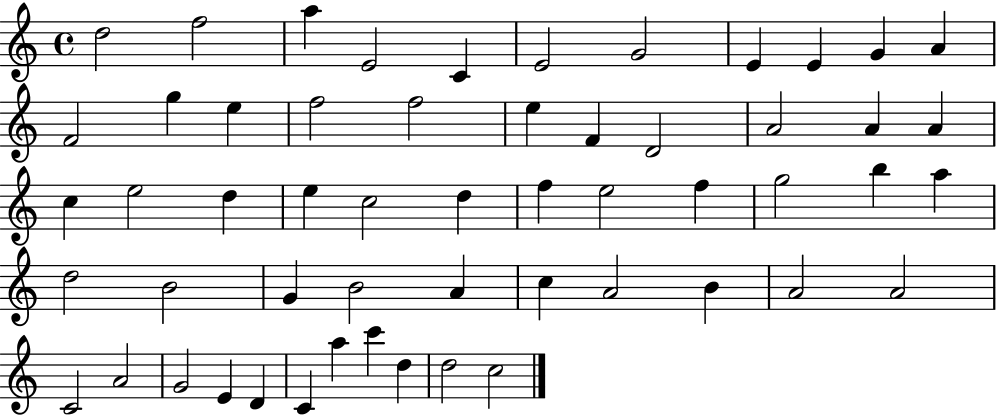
{
  \clef treble
  \time 4/4
  \defaultTimeSignature
  \key c \major
  d''2 f''2 | a''4 e'2 c'4 | e'2 g'2 | e'4 e'4 g'4 a'4 | \break f'2 g''4 e''4 | f''2 f''2 | e''4 f'4 d'2 | a'2 a'4 a'4 | \break c''4 e''2 d''4 | e''4 c''2 d''4 | f''4 e''2 f''4 | g''2 b''4 a''4 | \break d''2 b'2 | g'4 b'2 a'4 | c''4 a'2 b'4 | a'2 a'2 | \break c'2 a'2 | g'2 e'4 d'4 | c'4 a''4 c'''4 d''4 | d''2 c''2 | \break \bar "|."
}